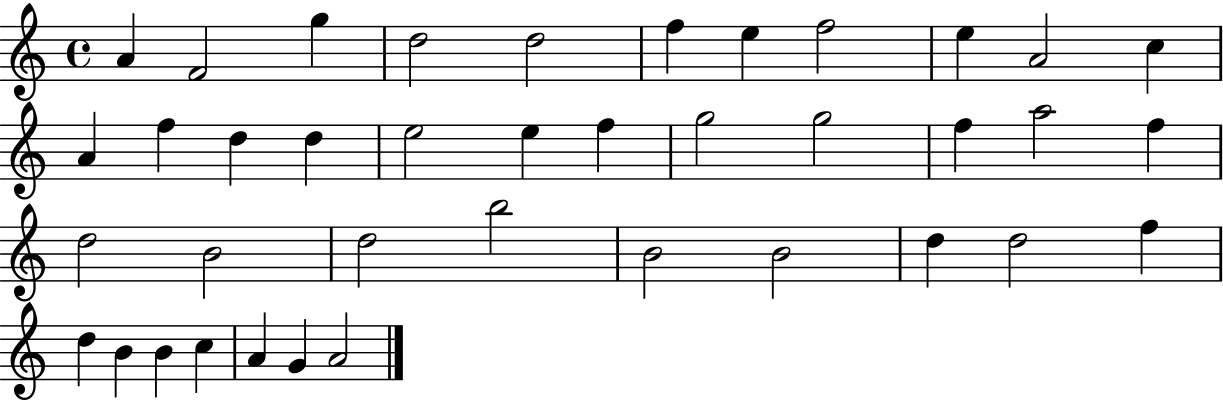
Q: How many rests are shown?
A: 0